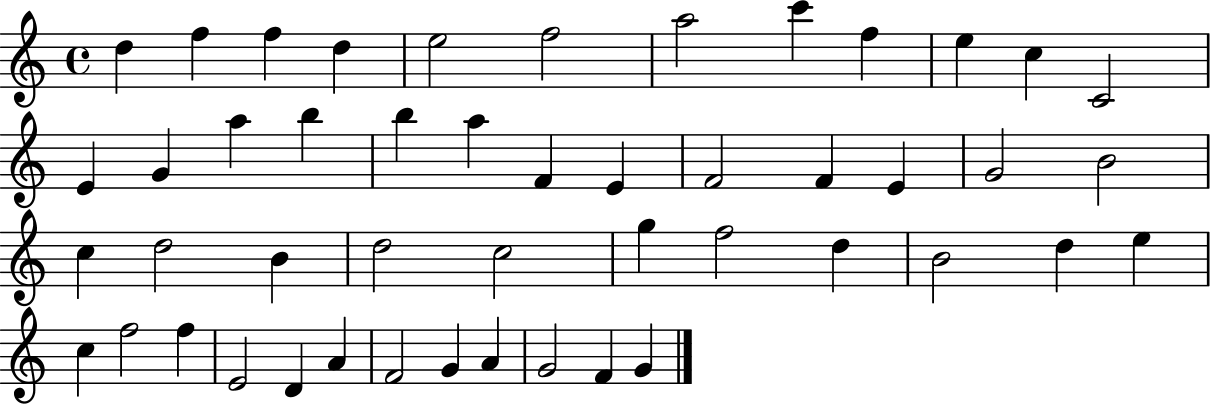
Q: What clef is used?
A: treble